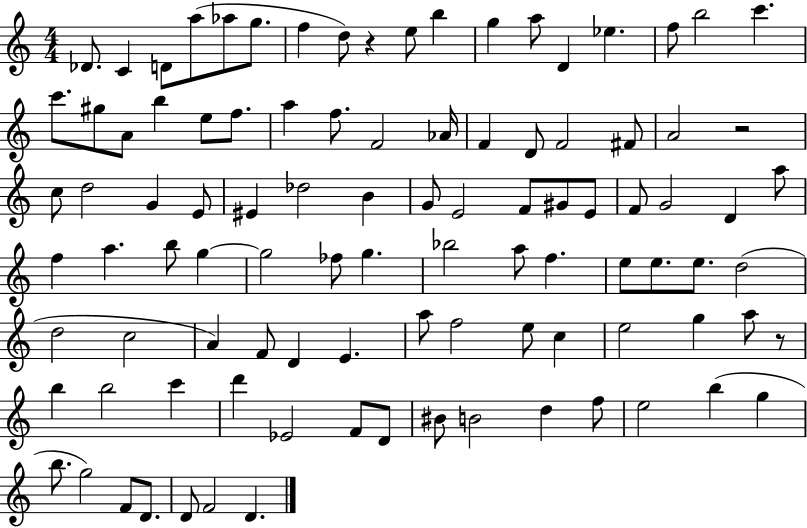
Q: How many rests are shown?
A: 3